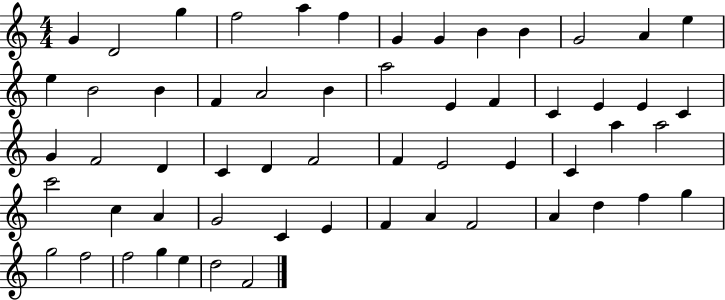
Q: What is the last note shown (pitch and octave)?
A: F4